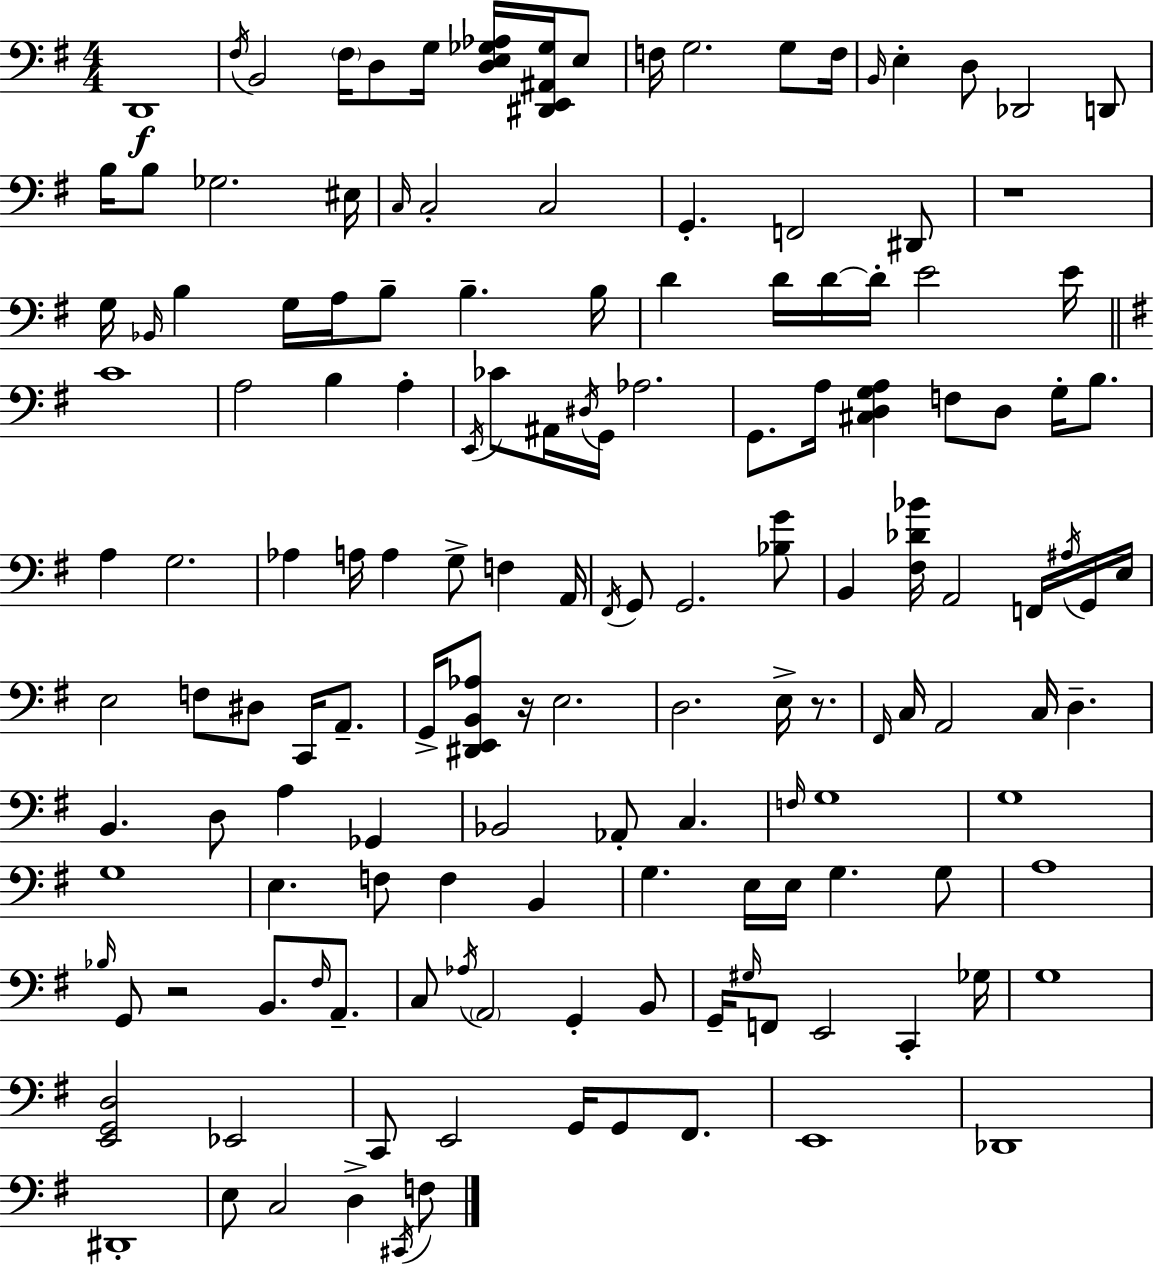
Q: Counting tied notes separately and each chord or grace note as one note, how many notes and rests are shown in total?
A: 150